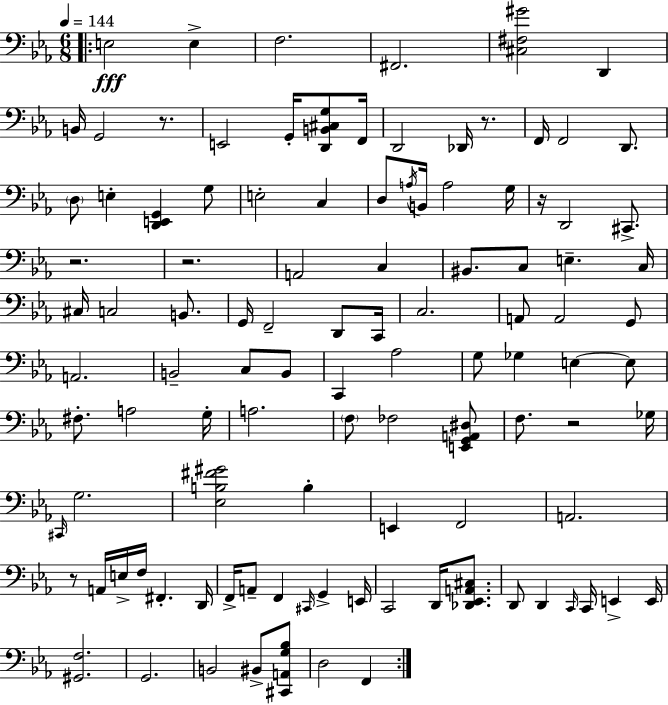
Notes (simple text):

E3/h E3/q F3/h. F#2/h. [C#3,F#3,G#4]/h D2/q B2/s G2/h R/e. E2/h G2/s [D2,B2,C#3,G3]/e F2/s D2/h Db2/s R/e. F2/s F2/h D2/e. D3/e E3/q [D2,E2,G2]/q G3/e E3/h C3/q D3/e {A3/s} B2/s A3/h G3/s R/s D2/h C#2/e. R/h. R/h. A2/h C3/q B#2/e. C3/e E3/q. C3/s C#3/s C3/h B2/e. G2/s F2/h D2/e C2/s C3/h. A2/e A2/h G2/e A2/h. B2/h C3/e B2/e C2/q Ab3/h G3/e Gb3/q E3/q E3/e F#3/e. A3/h G3/s A3/h. F3/e Fb3/h [E2,G2,A2,D#3]/e F3/e. R/h Gb3/s {C#2/s} G3/h. [Eb3,B3,F#4,G#4]/h B3/q E2/q F2/h A2/h. R/e A2/s E3/s F3/s F#2/q. D2/s F2/s A2/e F2/q {C#2/s} G2/q E2/s C2/h D2/s [Db2,Eb2,A2,C#3]/e. D2/e D2/q {C2/s} C2/s E2/q E2/s [G#2,F3]/h. G2/h. B2/h B#2/e [C#2,A2,G3,Bb3]/e D3/h F2/q